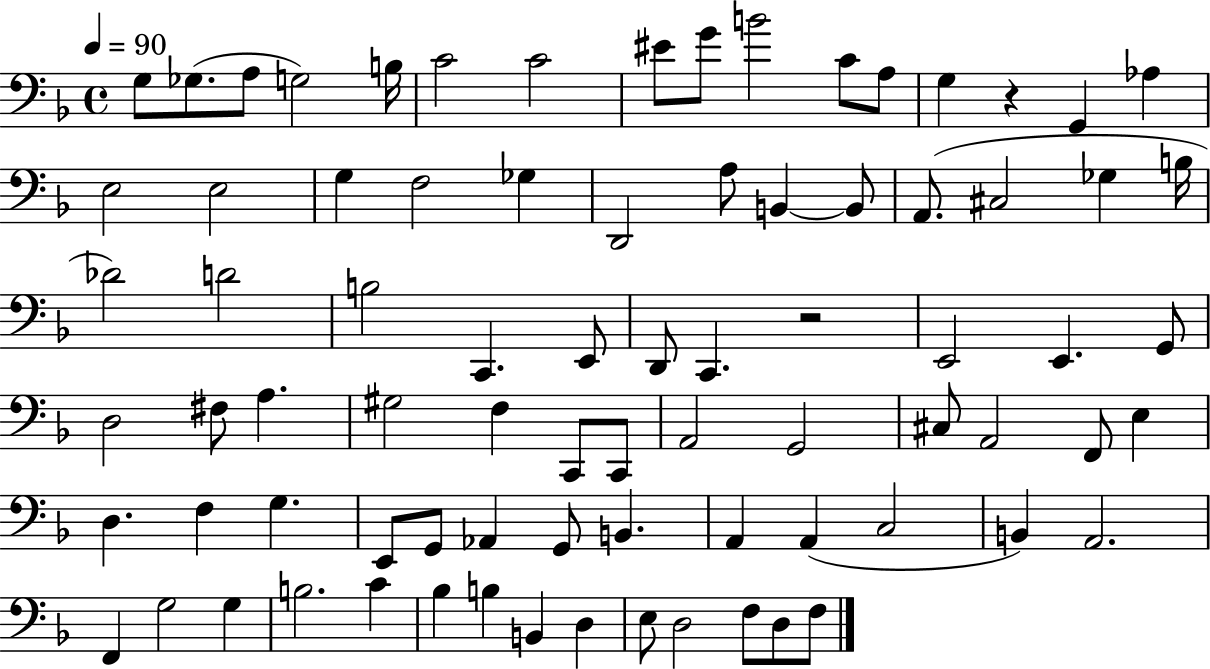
G3/e Gb3/e. A3/e G3/h B3/s C4/h C4/h E#4/e G4/e B4/h C4/e A3/e G3/q R/q G2/q Ab3/q E3/h E3/h G3/q F3/h Gb3/q D2/h A3/e B2/q B2/e A2/e. C#3/h Gb3/q B3/s Db4/h D4/h B3/h C2/q. E2/e D2/e C2/q. R/h E2/h E2/q. G2/e D3/h F#3/e A3/q. G#3/h F3/q C2/e C2/e A2/h G2/h C#3/e A2/h F2/e E3/q D3/q. F3/q G3/q. E2/e G2/e Ab2/q G2/e B2/q. A2/q A2/q C3/h B2/q A2/h. F2/q G3/h G3/q B3/h. C4/q Bb3/q B3/q B2/q D3/q E3/e D3/h F3/e D3/e F3/e